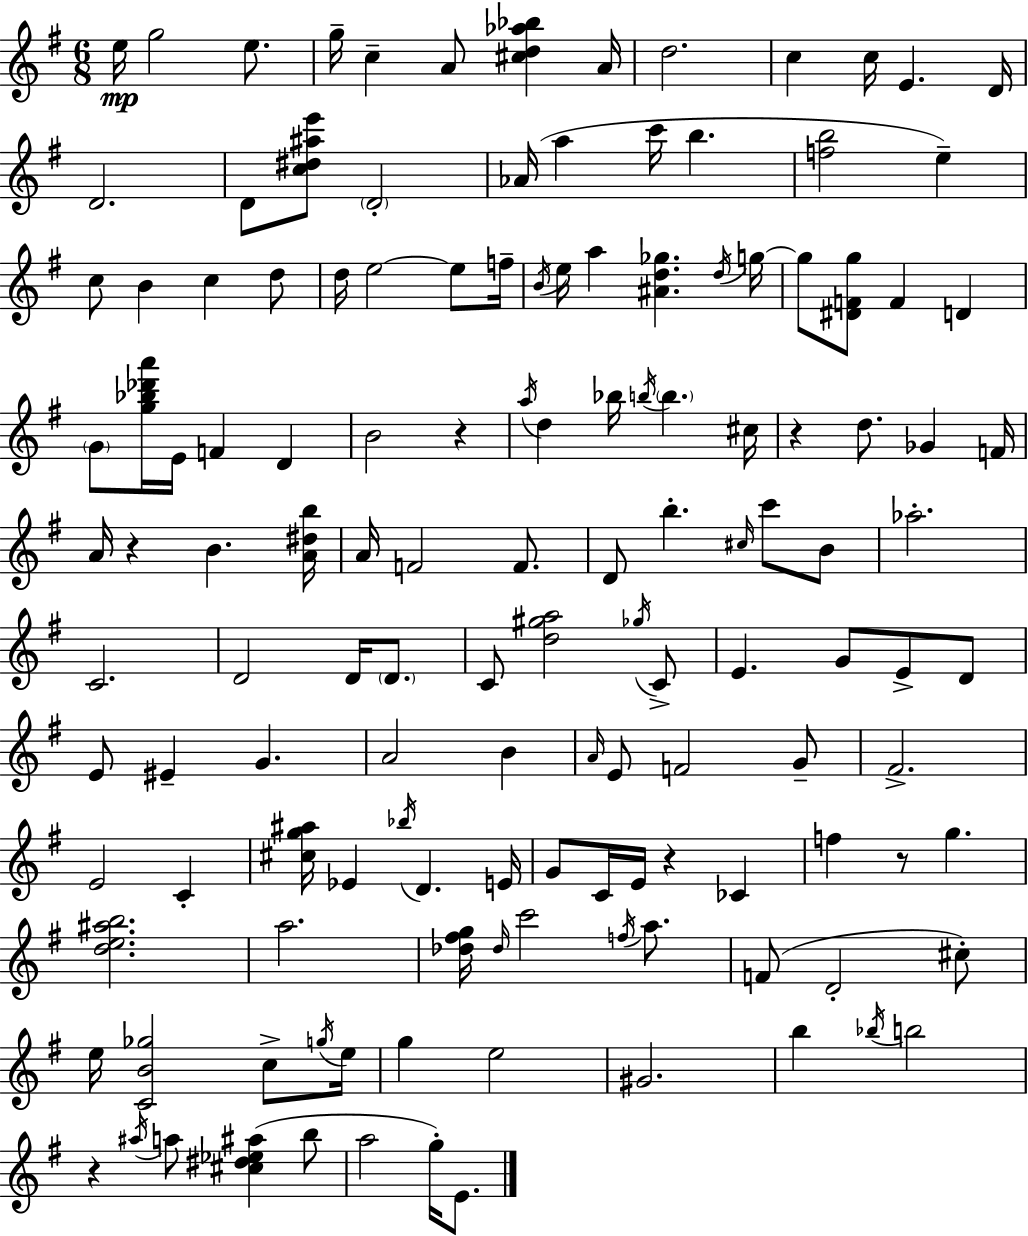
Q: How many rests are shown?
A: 6